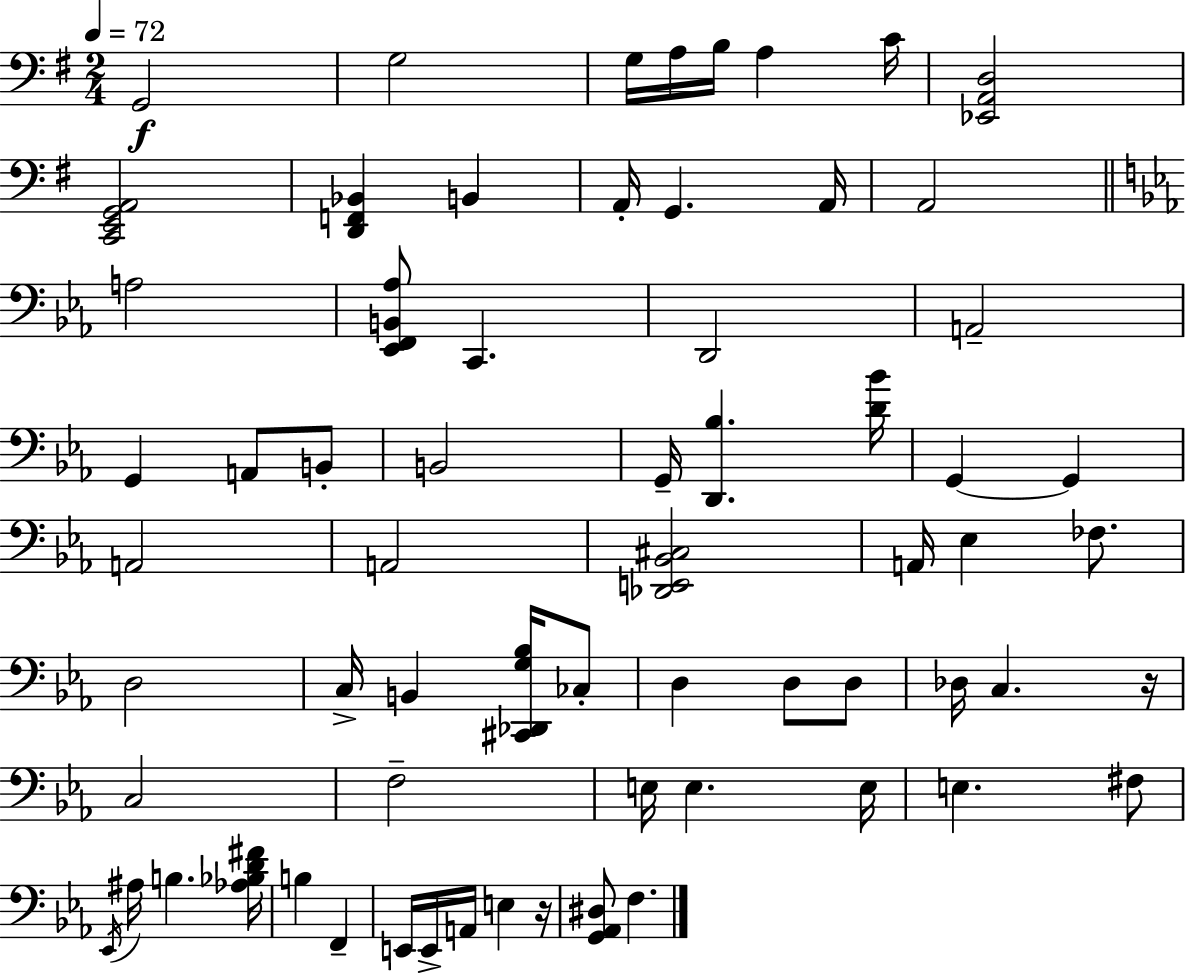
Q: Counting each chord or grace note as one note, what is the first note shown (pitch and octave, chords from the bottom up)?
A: G2